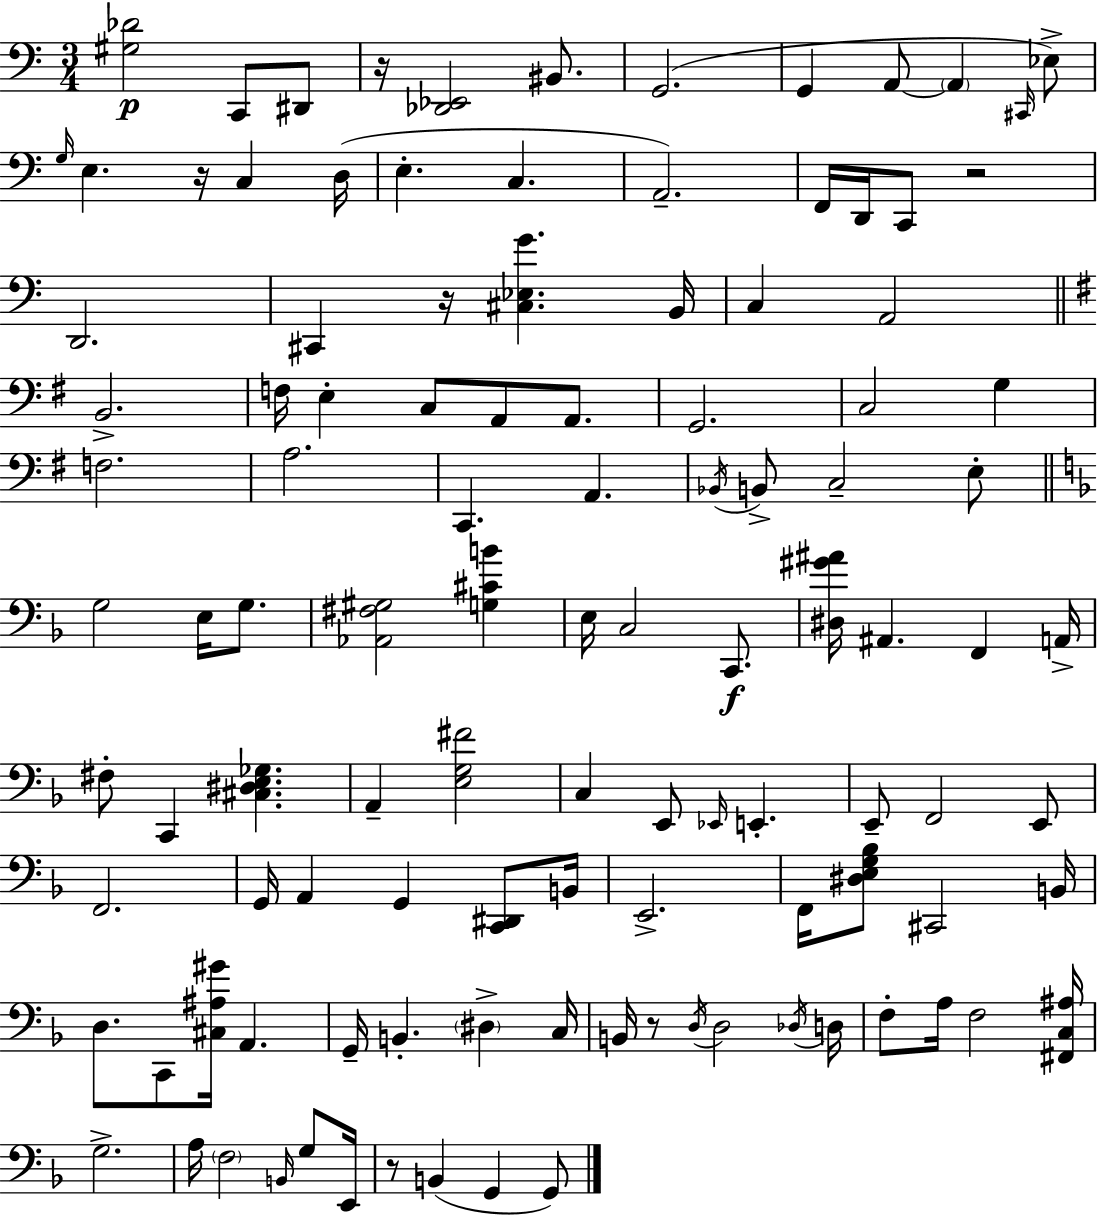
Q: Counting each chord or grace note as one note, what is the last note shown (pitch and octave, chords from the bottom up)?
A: G2